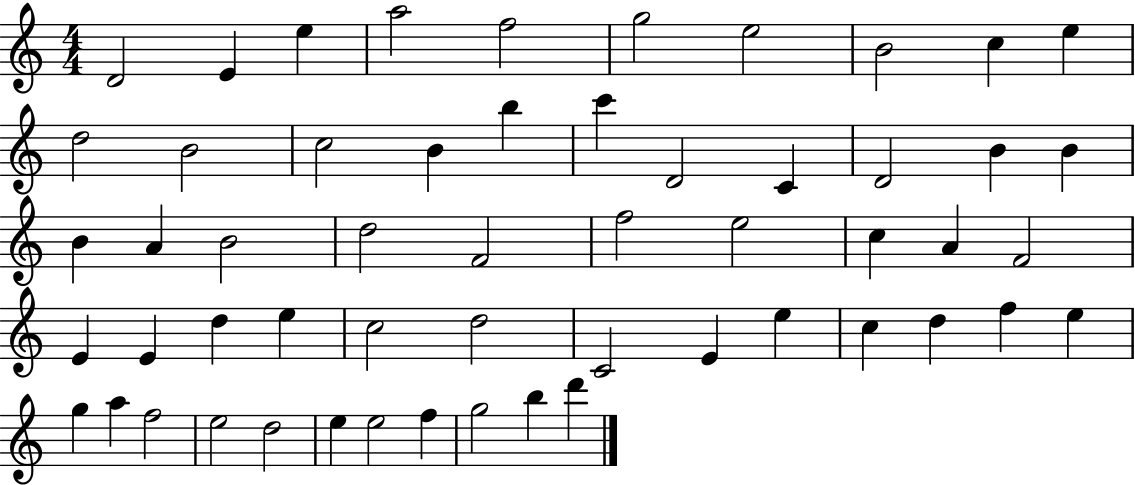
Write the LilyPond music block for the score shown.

{
  \clef treble
  \numericTimeSignature
  \time 4/4
  \key c \major
  d'2 e'4 e''4 | a''2 f''2 | g''2 e''2 | b'2 c''4 e''4 | \break d''2 b'2 | c''2 b'4 b''4 | c'''4 d'2 c'4 | d'2 b'4 b'4 | \break b'4 a'4 b'2 | d''2 f'2 | f''2 e''2 | c''4 a'4 f'2 | \break e'4 e'4 d''4 e''4 | c''2 d''2 | c'2 e'4 e''4 | c''4 d''4 f''4 e''4 | \break g''4 a''4 f''2 | e''2 d''2 | e''4 e''2 f''4 | g''2 b''4 d'''4 | \break \bar "|."
}